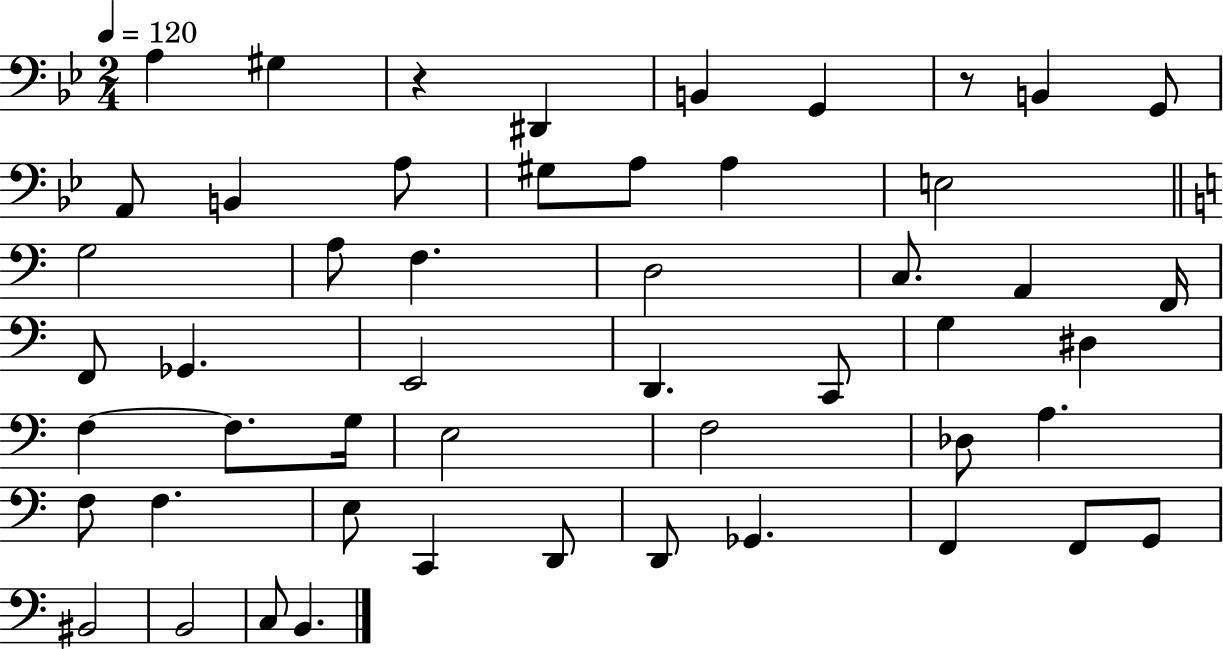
{
  \clef bass
  \numericTimeSignature
  \time 2/4
  \key bes \major
  \tempo 4 = 120
  a4 gis4 | r4 dis,4 | b,4 g,4 | r8 b,4 g,8 | \break a,8 b,4 a8 | gis8 a8 a4 | e2 | \bar "||" \break \key a \minor g2 | a8 f4. | d2 | c8. a,4 f,16 | \break f,8 ges,4. | e,2 | d,4. c,8 | g4 dis4 | \break f4~ f8. g16 | e2 | f2 | des8 a4. | \break f8 f4. | e8 c,4 d,8 | d,8 ges,4. | f,4 f,8 g,8 | \break bis,2 | b,2 | c8 b,4. | \bar "|."
}